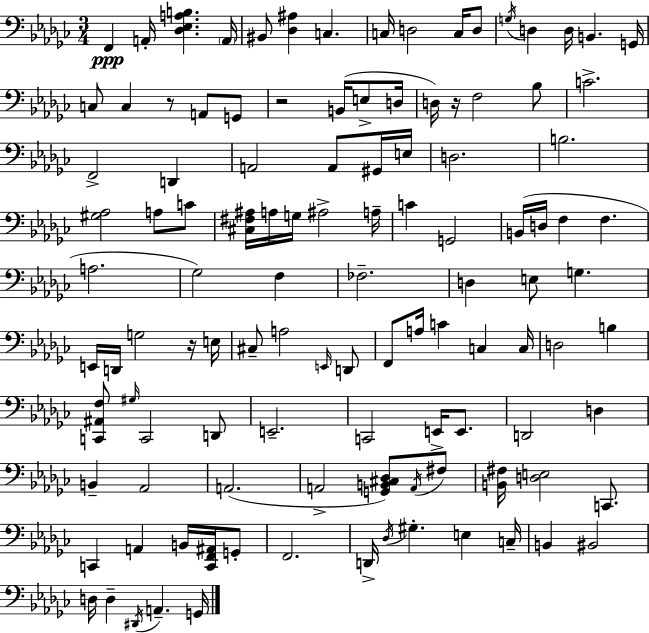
F2/q A2/s [Db3,Eb3,A3,B3]/q. A2/s B#2/e [Db3,A#3]/q C3/q. C3/s D3/h C3/s D3/e {G3/s} D3/q D3/s B2/q. G2/s C3/e C3/q R/e A2/e G2/e R/h B2/s E3/e D3/s D3/s R/s F3/h Bb3/e C4/h. F2/h D2/q A2/h A2/e G#2/s E3/s D3/h. B3/h. [G#3,Ab3]/h A3/e C4/e [C#3,F#3,A#3]/s A3/s G3/s A#3/h A3/s C4/q G2/h B2/s D3/s F3/q F3/q. A3/h. Gb3/h F3/q Fb3/h. D3/q E3/e G3/q. E2/s D2/s G3/h R/s E3/s C#3/e A3/h {E2/s} D2/e F2/e A3/s C4/q C3/q C3/s D3/h B3/q [C2,A#2,F3]/e {G#3/s} C2/h D2/e E2/h. C2/h E2/s E2/e. D2/h D3/q B2/q Ab2/h A2/h. A2/h [G2,B2,C#3,Db3]/e {A2/s} F#3/e [B2,F#3]/s [D3,E3]/h C2/e. C2/q A2/q B2/s [C2,F2,A#2]/s G2/e F2/h. D2/s {Db3/s} G#3/q. E3/q C3/s B2/q B#2/h D3/s D3/q {D#2/s} A2/q. G2/s